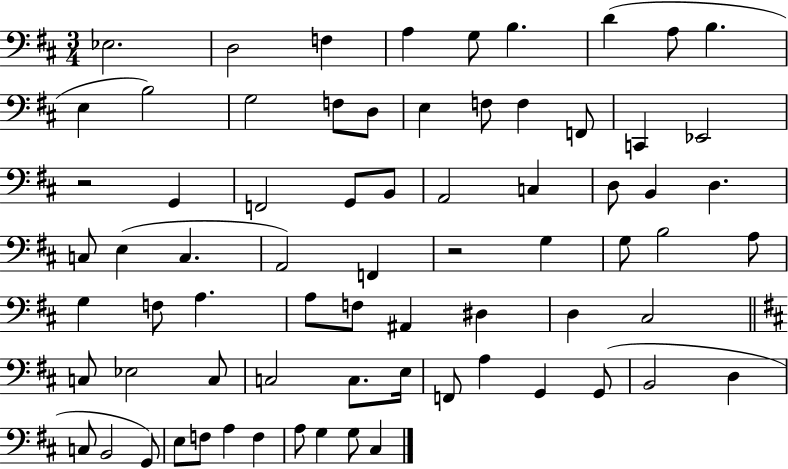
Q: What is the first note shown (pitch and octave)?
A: Eb3